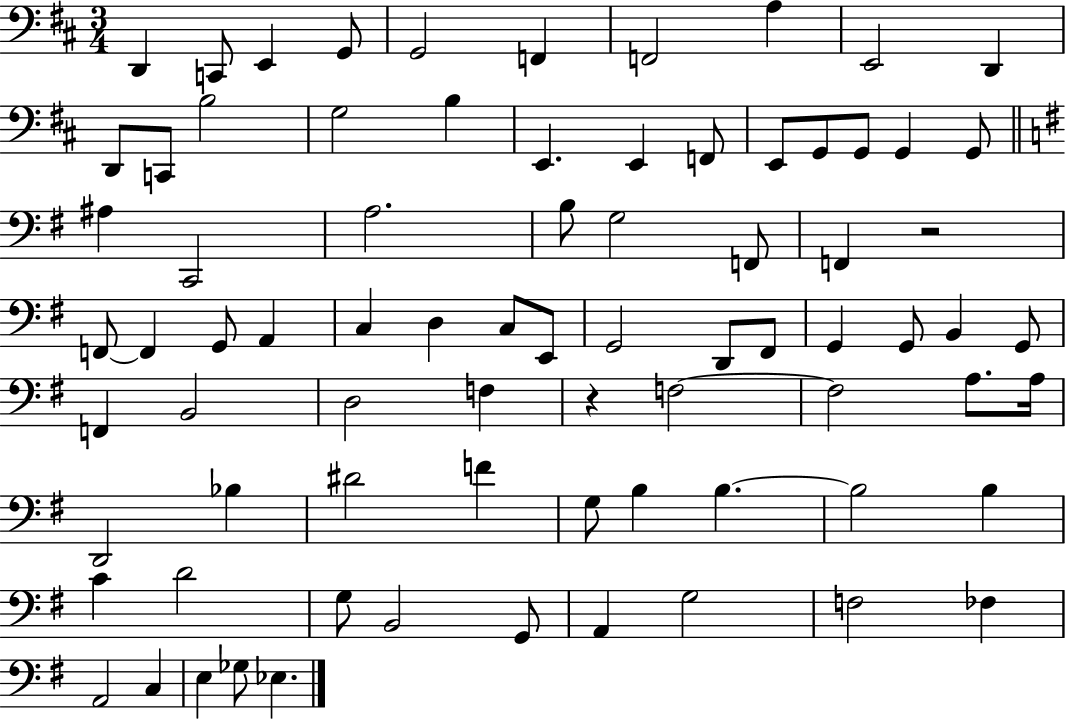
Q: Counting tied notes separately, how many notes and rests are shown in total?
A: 78